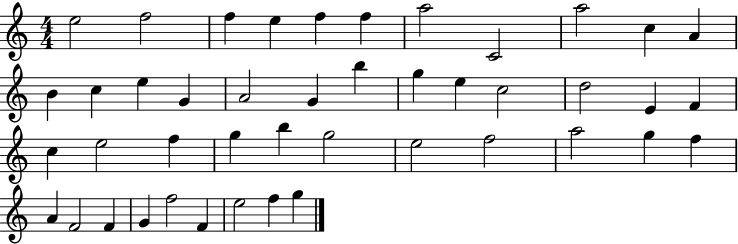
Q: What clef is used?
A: treble